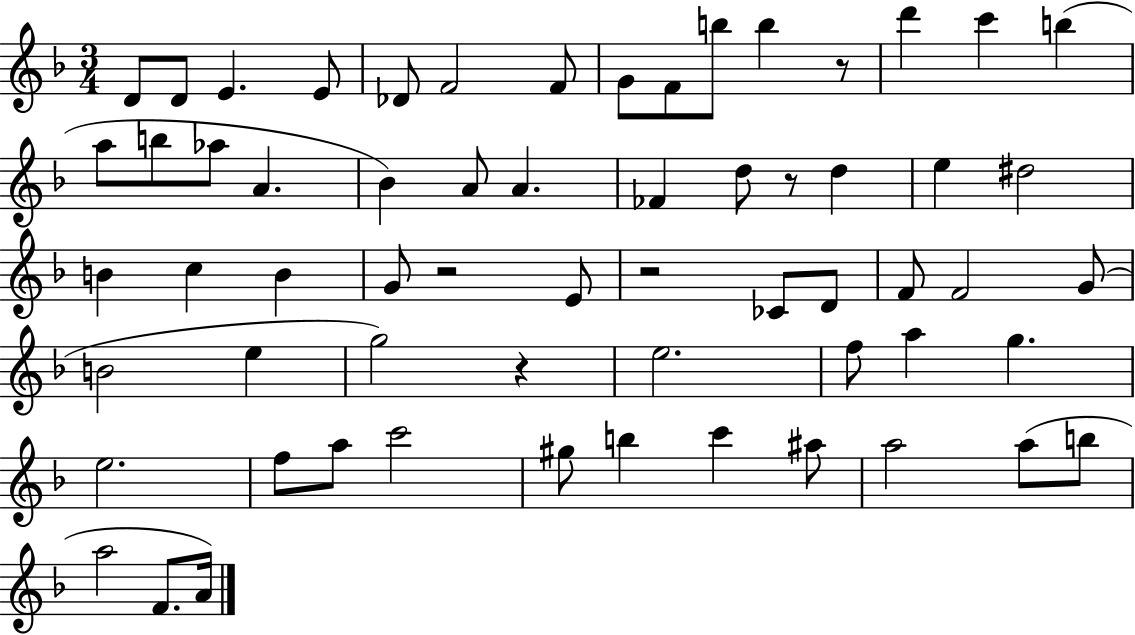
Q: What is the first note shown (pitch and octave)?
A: D4